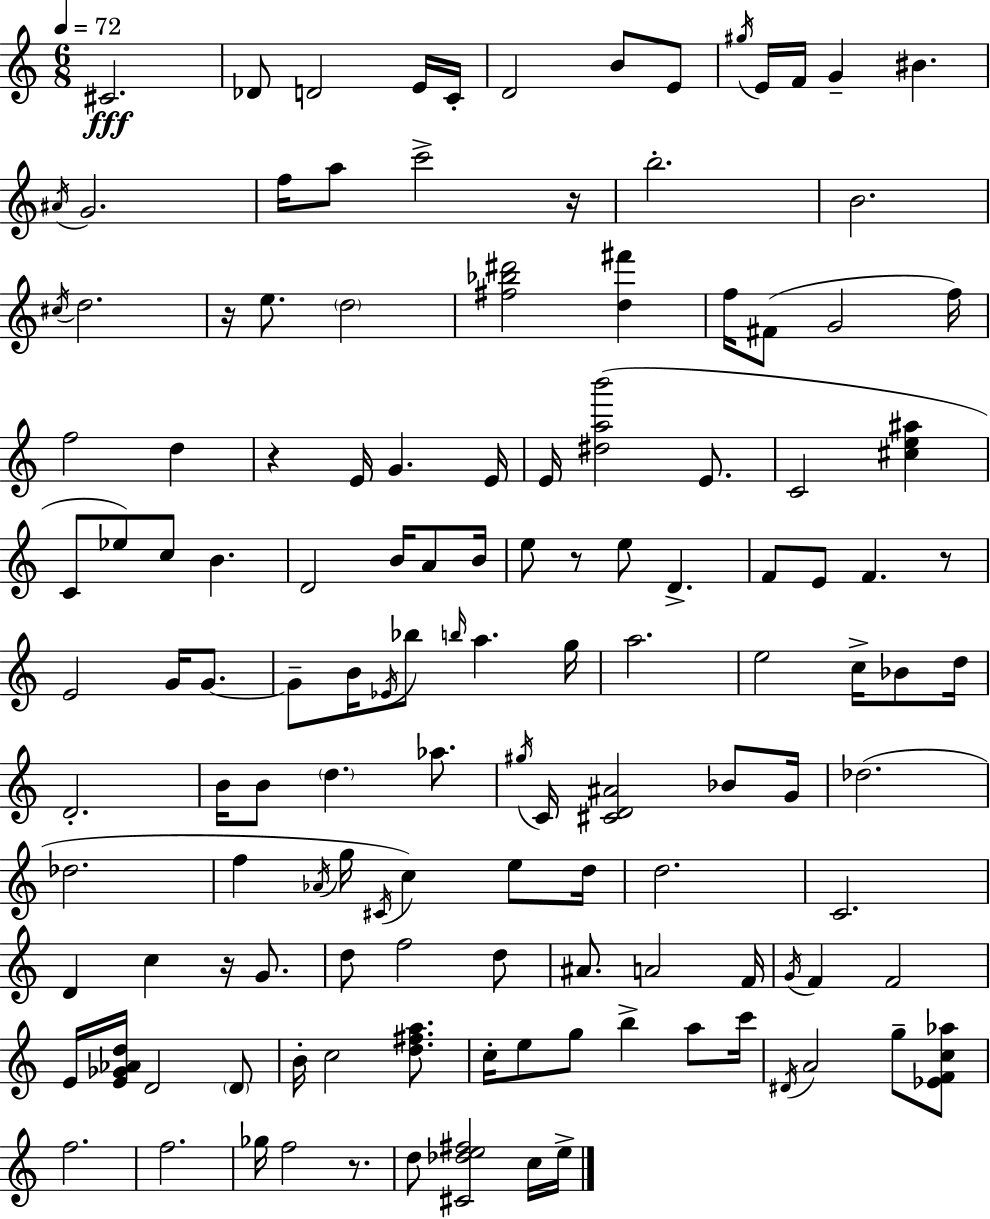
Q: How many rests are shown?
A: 7